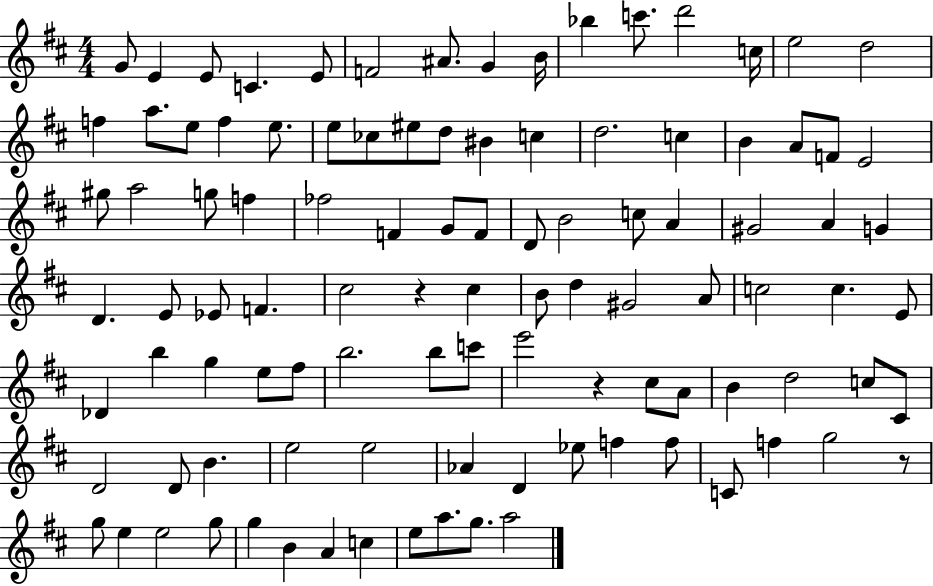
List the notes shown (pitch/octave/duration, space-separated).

G4/e E4/q E4/e C4/q. E4/e F4/h A#4/e. G4/q B4/s Bb5/q C6/e. D6/h C5/s E5/h D5/h F5/q A5/e. E5/e F5/q E5/e. E5/e Cb5/e E#5/e D5/e B#4/q C5/q D5/h. C5/q B4/q A4/e F4/e E4/h G#5/e A5/h G5/e F5/q Fb5/h F4/q G4/e F4/e D4/e B4/h C5/e A4/q G#4/h A4/q G4/q D4/q. E4/e Eb4/e F4/q. C#5/h R/q C#5/q B4/e D5/q G#4/h A4/e C5/h C5/q. E4/e Db4/q B5/q G5/q E5/e F#5/e B5/h. B5/e C6/e E6/h R/q C#5/e A4/e B4/q D5/h C5/e C#4/e D4/h D4/e B4/q. E5/h E5/h Ab4/q D4/q Eb5/e F5/q F5/e C4/e F5/q G5/h R/e G5/e E5/q E5/h G5/e G5/q B4/q A4/q C5/q E5/e A5/e. G5/e. A5/h